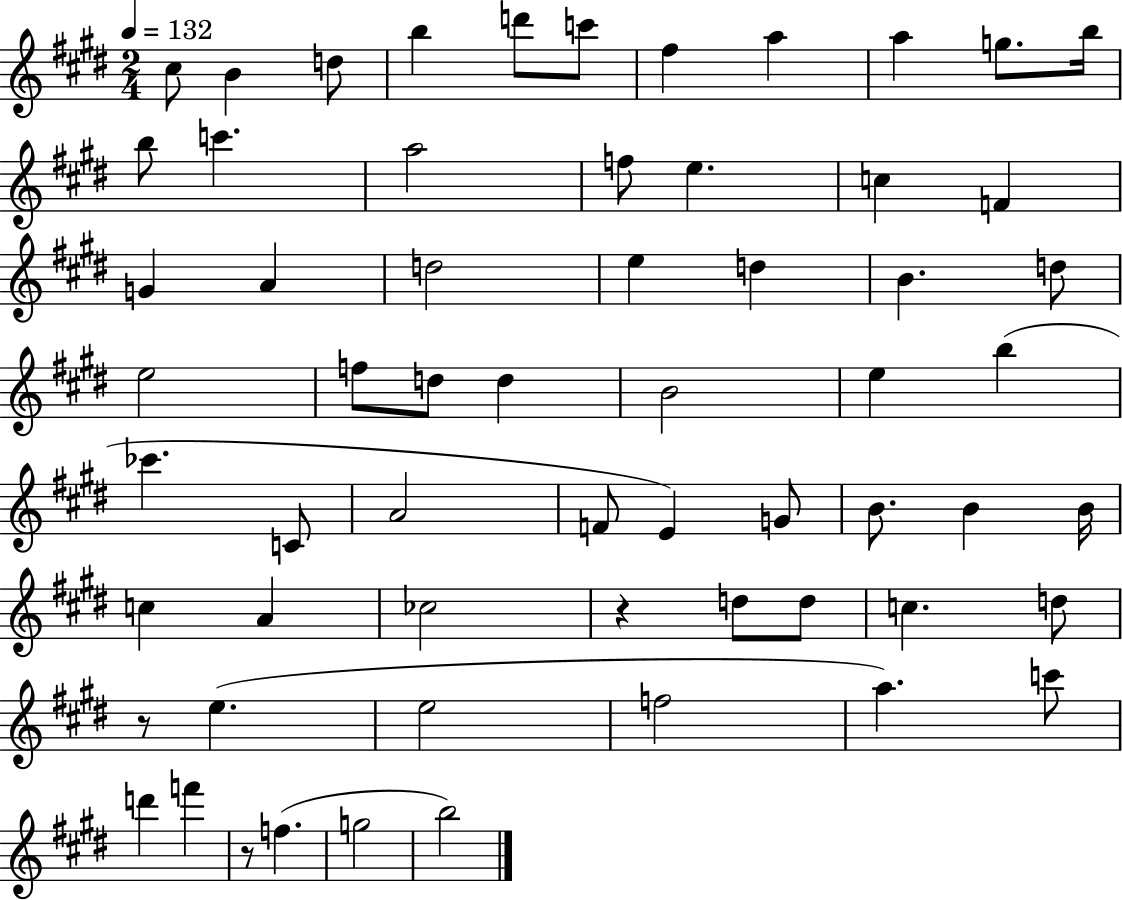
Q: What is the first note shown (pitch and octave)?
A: C#5